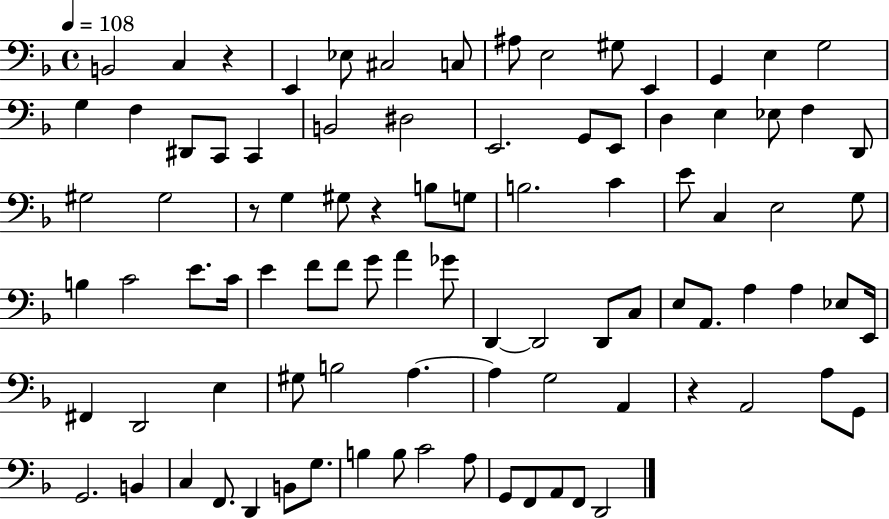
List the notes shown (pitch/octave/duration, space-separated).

B2/h C3/q R/q E2/q Eb3/e C#3/h C3/e A#3/e E3/h G#3/e E2/q G2/q E3/q G3/h G3/q F3/q D#2/e C2/e C2/q B2/h D#3/h E2/h. G2/e E2/e D3/q E3/q Eb3/e F3/q D2/e G#3/h G#3/h R/e G3/q G#3/e R/q B3/e G3/e B3/h. C4/q E4/e C3/q E3/h G3/e B3/q C4/h E4/e. C4/s E4/q F4/e F4/e G4/e A4/q Gb4/e D2/q D2/h D2/e C3/e E3/e A2/e. A3/q A3/q Eb3/e E2/s F#2/q D2/h E3/q G#3/e B3/h A3/q. A3/q G3/h A2/q R/q A2/h A3/e G2/e G2/h. B2/q C3/q F2/e. D2/q B2/e G3/e. B3/q B3/e C4/h A3/e G2/e F2/e A2/e F2/e D2/h